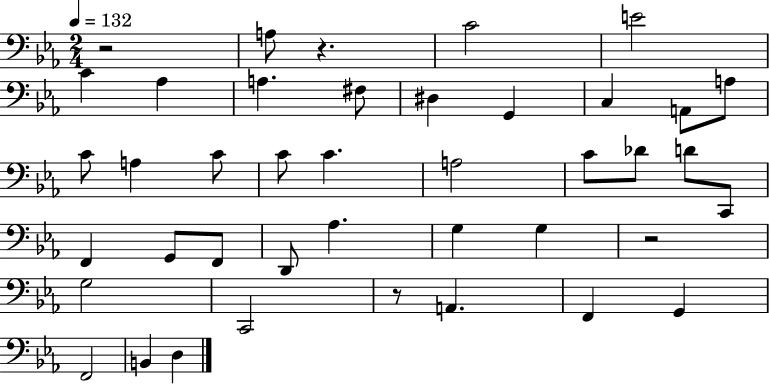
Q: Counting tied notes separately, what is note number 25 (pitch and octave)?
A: F2